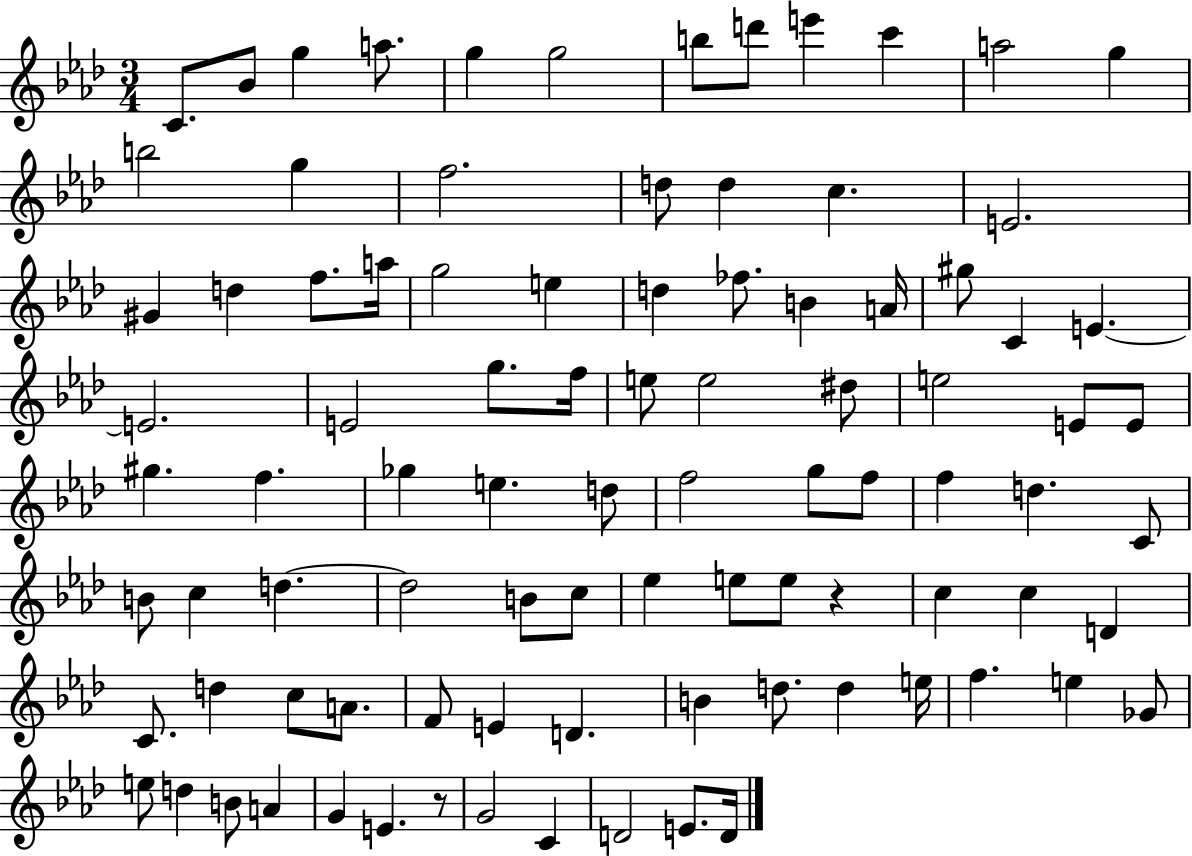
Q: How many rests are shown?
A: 2